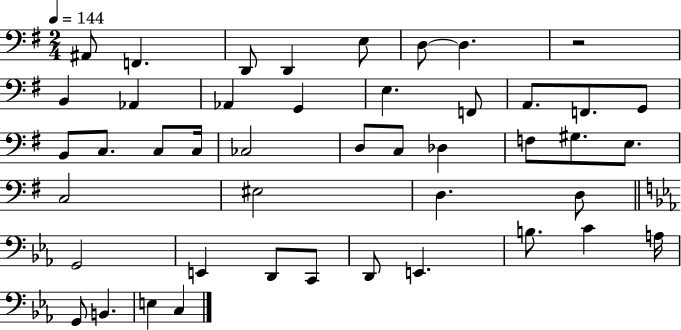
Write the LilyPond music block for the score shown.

{
  \clef bass
  \numericTimeSignature
  \time 2/4
  \key g \major
  \tempo 4 = 144
  ais,8 f,4. | d,8 d,4 e8 | d8~ d4. | r2 | \break b,4 aes,4 | aes,4 g,4 | e4. f,8 | a,8. f,8. g,8 | \break b,8 c8. c8 c16 | ces2 | d8 c8 des4 | f8 gis8. e8. | \break c2 | eis2 | d4. d8 | \bar "||" \break \key ees \major g,2 | e,4 d,8 c,8 | d,8 e,4. | b8. c'4 a16 | \break g,8 b,4. | e4 c4 | \bar "|."
}